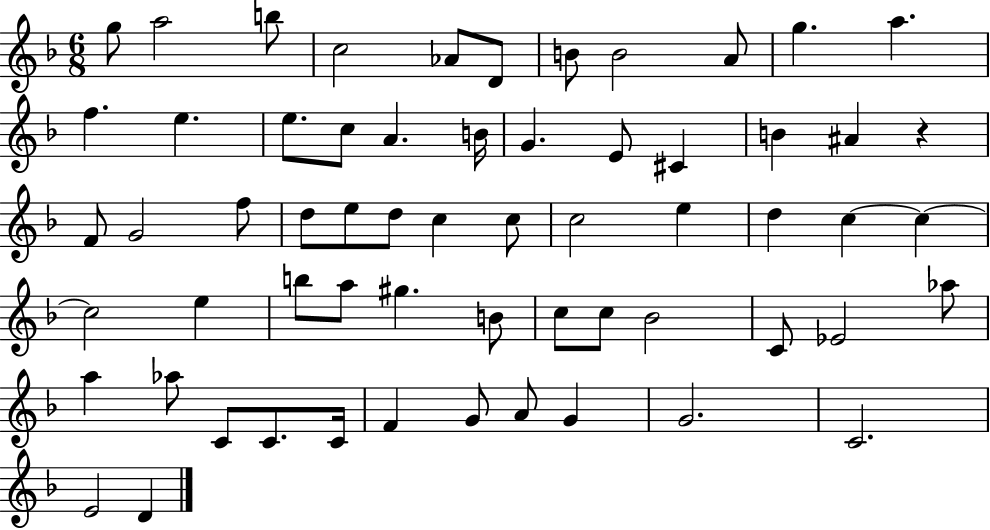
G5/e A5/h B5/e C5/h Ab4/e D4/e B4/e B4/h A4/e G5/q. A5/q. F5/q. E5/q. E5/e. C5/e A4/q. B4/s G4/q. E4/e C#4/q B4/q A#4/q R/q F4/e G4/h F5/e D5/e E5/e D5/e C5/q C5/e C5/h E5/q D5/q C5/q C5/q C5/h E5/q B5/e A5/e G#5/q. B4/e C5/e C5/e Bb4/h C4/e Eb4/h Ab5/e A5/q Ab5/e C4/e C4/e. C4/s F4/q G4/e A4/e G4/q G4/h. C4/h. E4/h D4/q